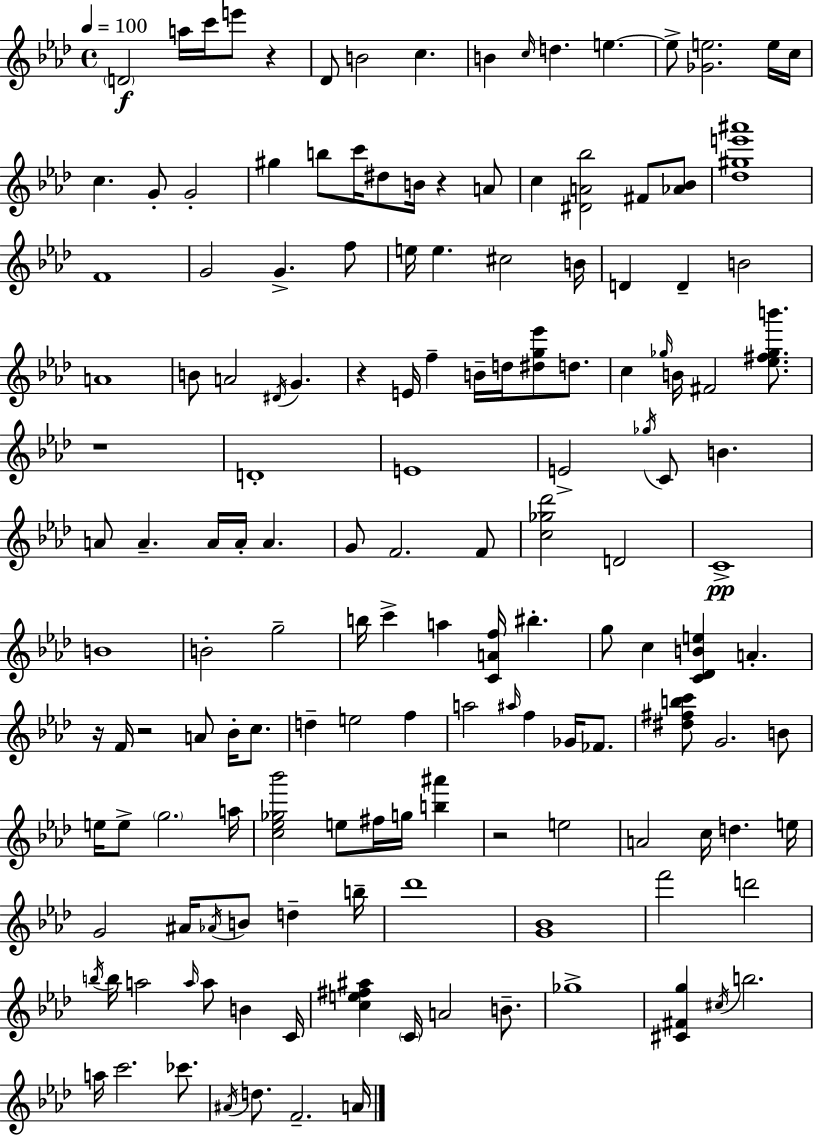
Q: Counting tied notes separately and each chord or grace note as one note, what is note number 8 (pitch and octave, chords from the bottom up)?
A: B4